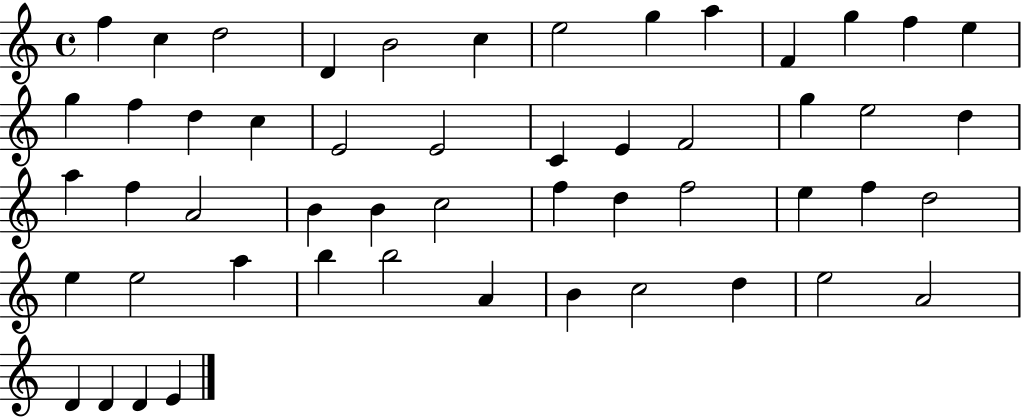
{
  \clef treble
  \time 4/4
  \defaultTimeSignature
  \key c \major
  f''4 c''4 d''2 | d'4 b'2 c''4 | e''2 g''4 a''4 | f'4 g''4 f''4 e''4 | \break g''4 f''4 d''4 c''4 | e'2 e'2 | c'4 e'4 f'2 | g''4 e''2 d''4 | \break a''4 f''4 a'2 | b'4 b'4 c''2 | f''4 d''4 f''2 | e''4 f''4 d''2 | \break e''4 e''2 a''4 | b''4 b''2 a'4 | b'4 c''2 d''4 | e''2 a'2 | \break d'4 d'4 d'4 e'4 | \bar "|."
}